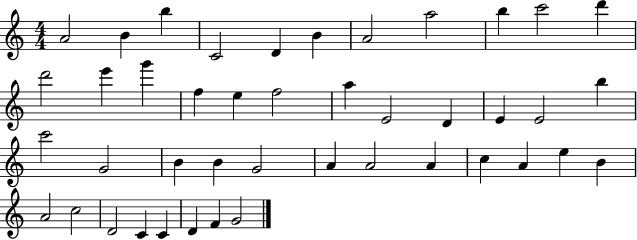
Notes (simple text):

A4/h B4/q B5/q C4/h D4/q B4/q A4/h A5/h B5/q C6/h D6/q D6/h E6/q G6/q F5/q E5/q F5/h A5/q E4/h D4/q E4/q E4/h B5/q C6/h G4/h B4/q B4/q G4/h A4/q A4/h A4/q C5/q A4/q E5/q B4/q A4/h C5/h D4/h C4/q C4/q D4/q F4/q G4/h